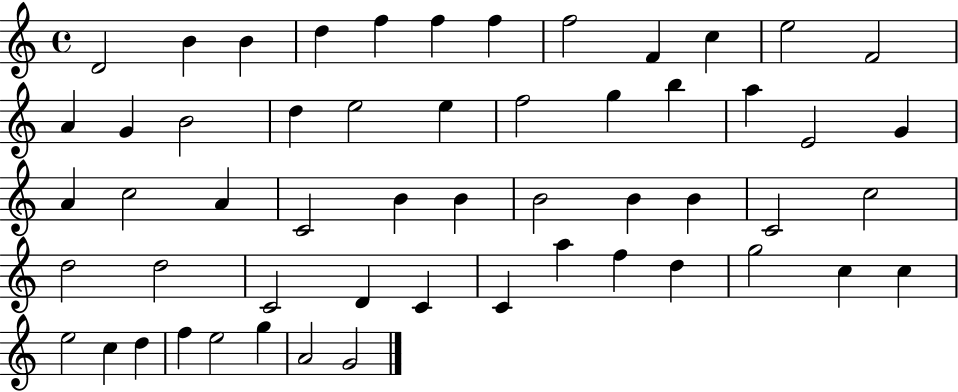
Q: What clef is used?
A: treble